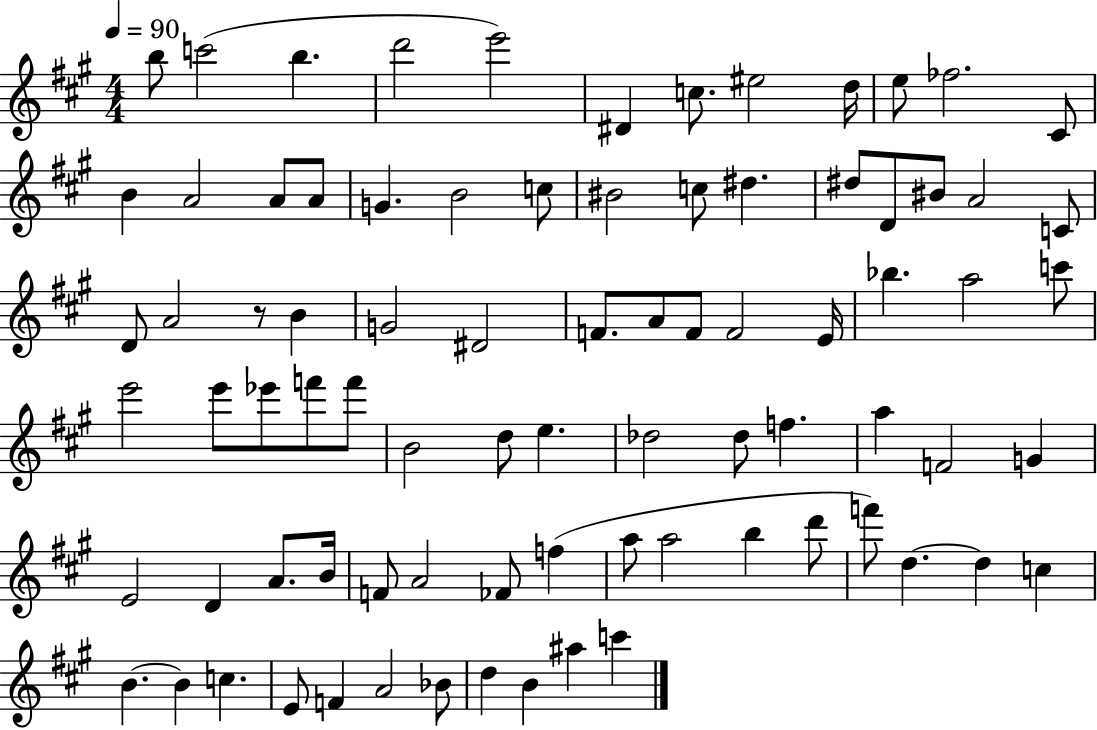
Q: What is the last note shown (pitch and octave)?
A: C6